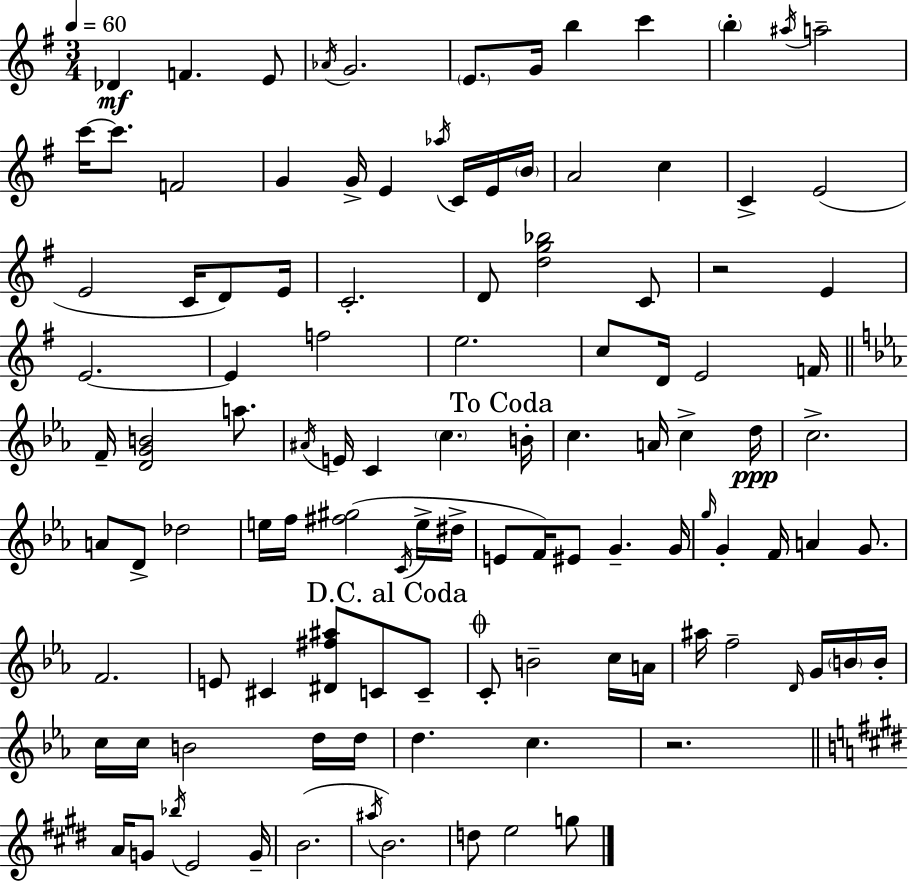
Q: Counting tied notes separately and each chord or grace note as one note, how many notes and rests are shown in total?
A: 111